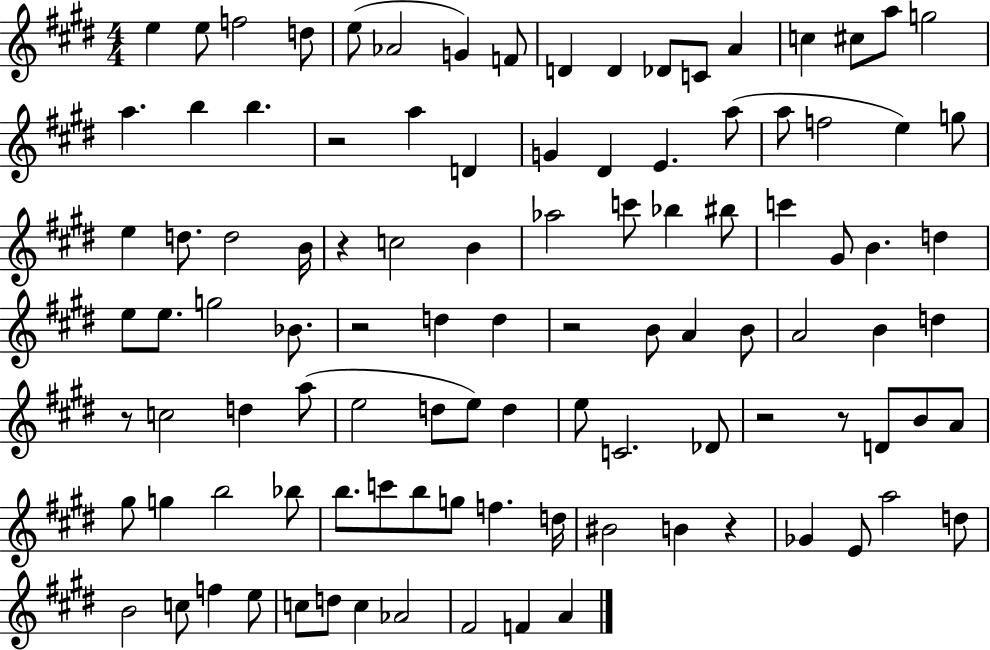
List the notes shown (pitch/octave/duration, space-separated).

E5/q E5/e F5/h D5/e E5/e Ab4/h G4/q F4/e D4/q D4/q Db4/e C4/e A4/q C5/q C#5/e A5/e G5/h A5/q. B5/q B5/q. R/h A5/q D4/q G4/q D#4/q E4/q. A5/e A5/e F5/h E5/q G5/e E5/q D5/e. D5/h B4/s R/q C5/h B4/q Ab5/h C6/e Bb5/q B#5/e C6/q G#4/e B4/q. D5/q E5/e E5/e. G5/h Bb4/e. R/h D5/q D5/q R/h B4/e A4/q B4/e A4/h B4/q D5/q R/e C5/h D5/q A5/e E5/h D5/e E5/e D5/q E5/e C4/h. Db4/e R/h R/e D4/e B4/e A4/e G#5/e G5/q B5/h Bb5/e B5/e. C6/e B5/e G5/e F5/q. D5/s B#4/h B4/q R/q Gb4/q E4/e A5/h D5/e B4/h C5/e F5/q E5/e C5/e D5/e C5/q Ab4/h F#4/h F4/q A4/q